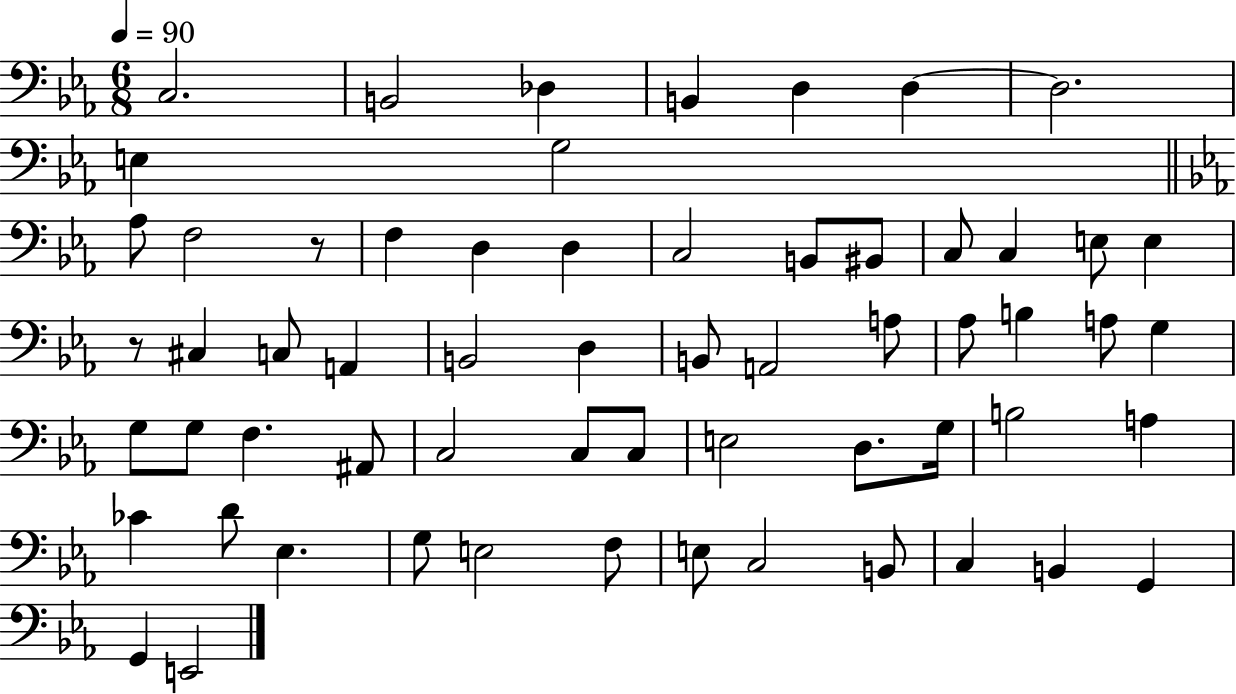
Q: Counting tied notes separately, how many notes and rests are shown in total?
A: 61